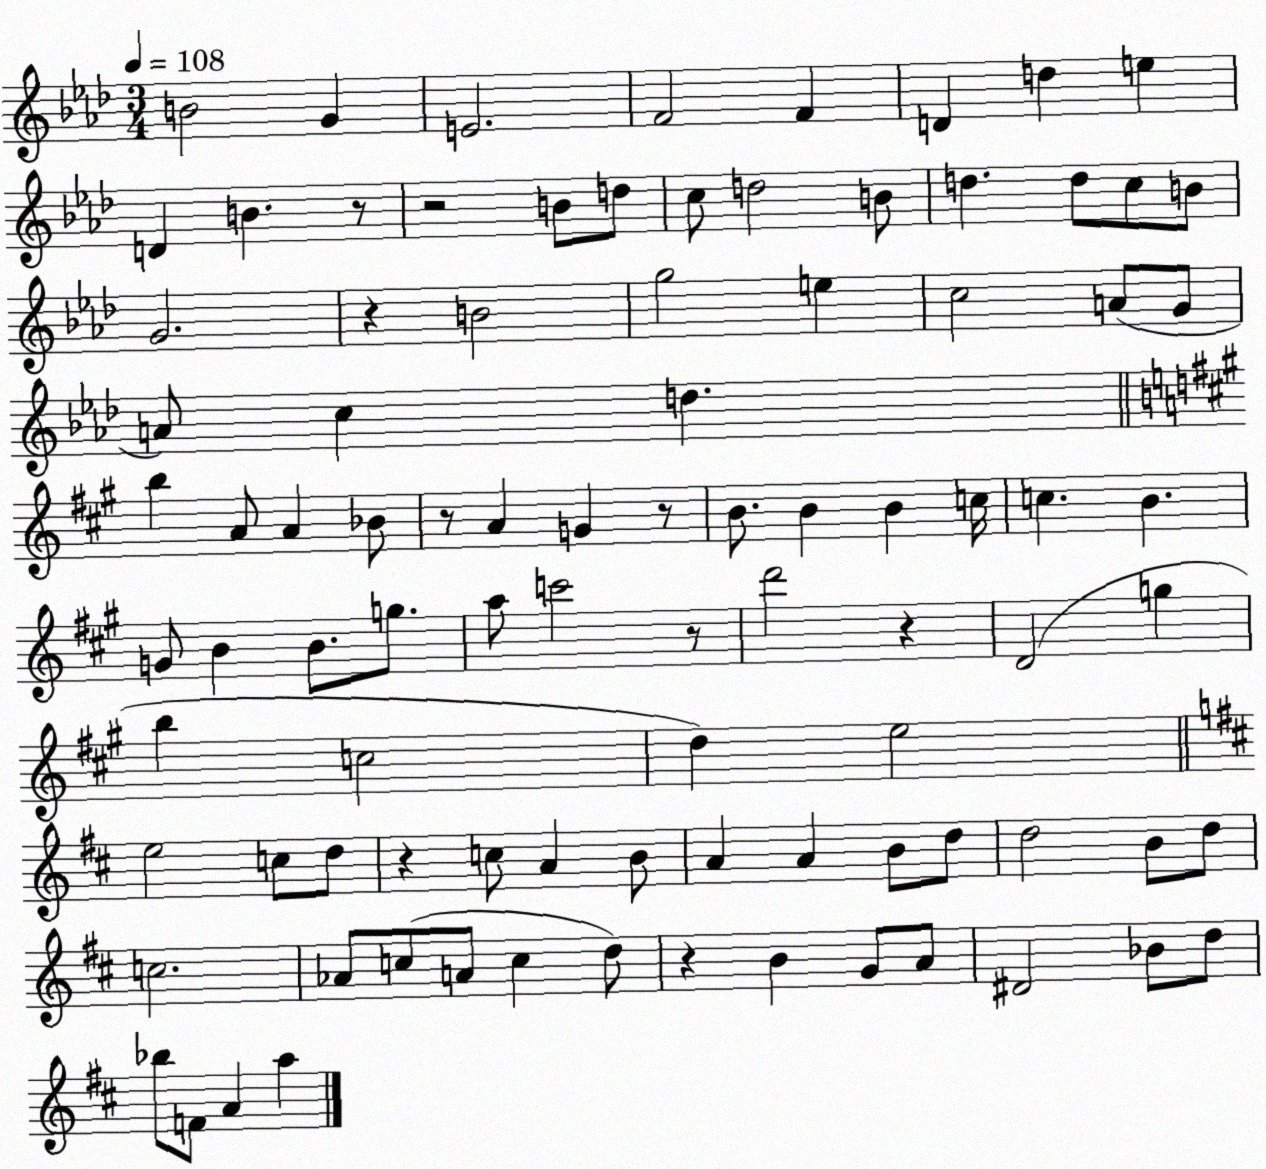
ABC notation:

X:1
T:
M:3/4
L:1/8
Q:1/4=108
K:Ab
=B4 G2 | =E6 | F4 F2 | =D2 =d2 =e2 |
=D2 =B3 z | z4 =B =d | c =d4 =B | =d3 =d c =B |
G6 | z2 =B4 | g4 =e2 | c4 (=A G |
=A) c2 =d3 ||
K:A
b2 A A2 _B | z A2 =G2 z | B3/2 B2 B2 =c/2 | =c3 B3 |
=G B2 B3/2 =g3/2 | a =c'4 z | d'4 z2 | (D4 =g2 |
b2 =c4 | d2) e4 ||
K:D
e4 =c d | z2 =c A2 B | A2 A2 B d | d4 B d |
=c6 | _A (=c =A =c2 d) | z2 B2 G A | ^D4 _B =d |
_b =F A2 a2 |]